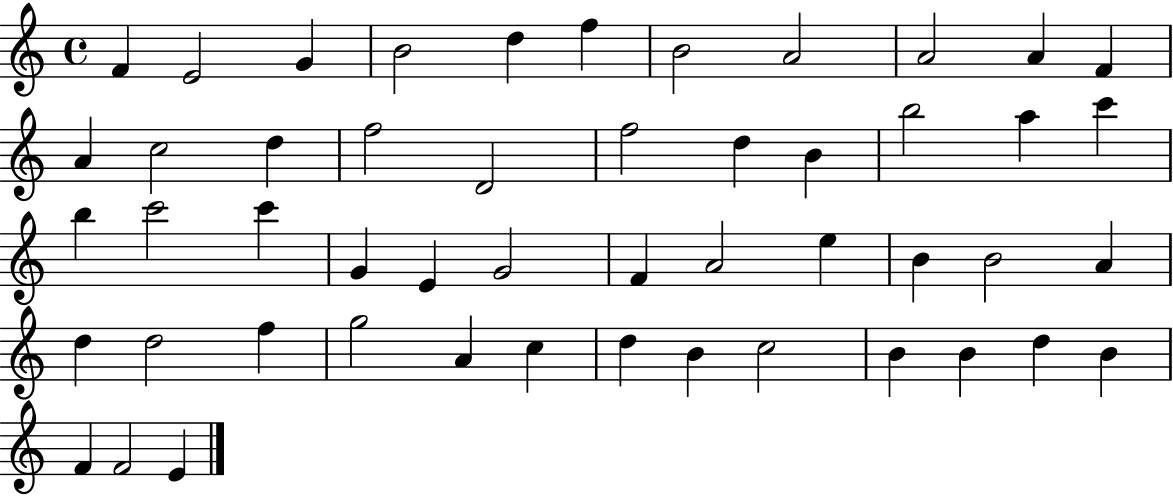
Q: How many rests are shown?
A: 0